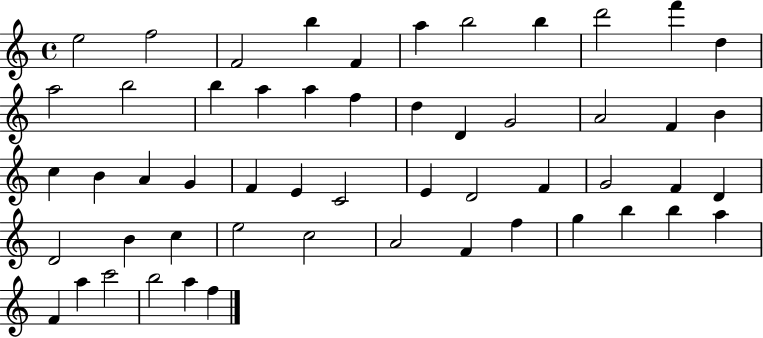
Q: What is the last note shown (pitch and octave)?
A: F5